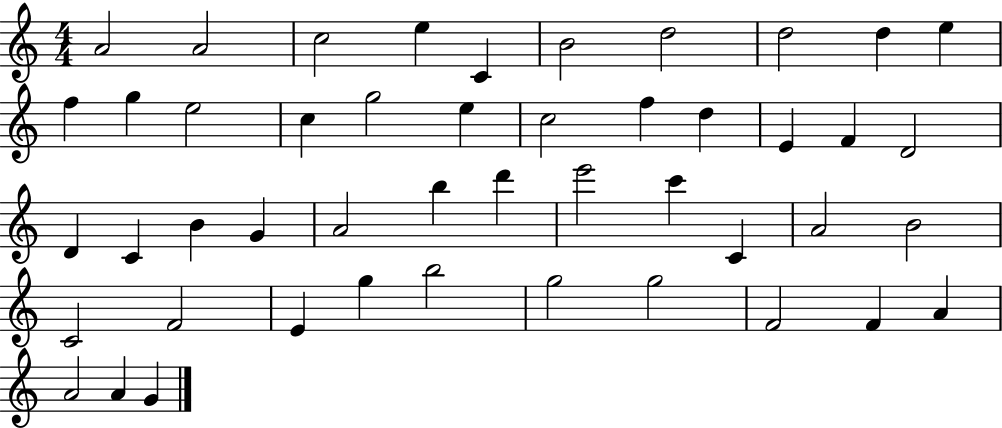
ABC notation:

X:1
T:
M:4/4
L:1/8
K:C
A4 A4 | c4 e2 C2 | B4 d4 | d4 d2 e2 |
f2 g2 e4 | c2 g4 e2 | c4 f2 d2 | E2 F2 D4 |
D2 C2 B2 G2 | A4 b2 d'2 | e'4 c'2 C2 | A4 B4 |
C4 F4 | E2 g2 b4 | g4 g4 | F4 F2 A2 |
A4 A2 G2 |]